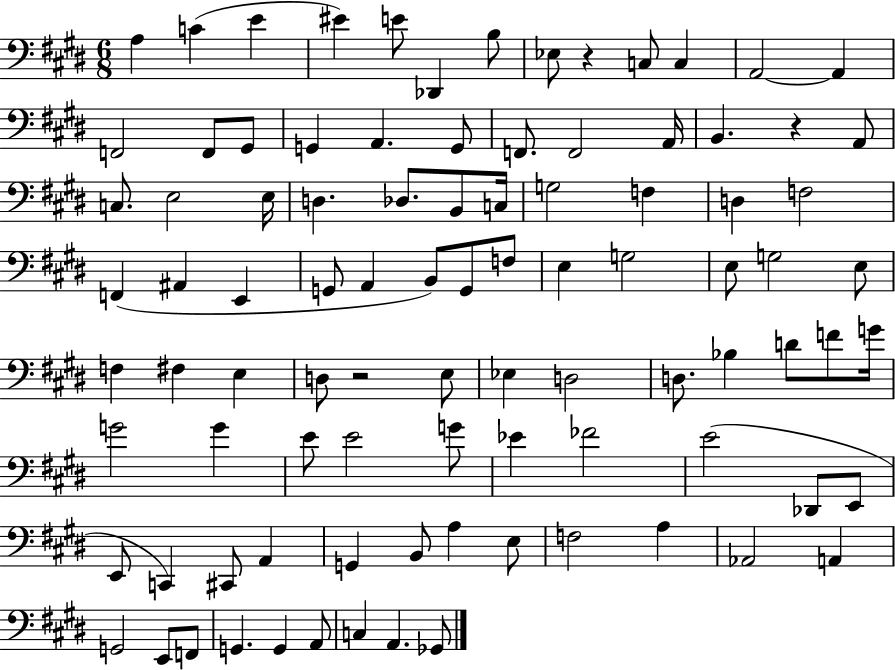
{
  \clef bass
  \numericTimeSignature
  \time 6/8
  \key e \major
  a4 c'4( e'4 | eis'4) e'8 des,4 b8 | ees8 r4 c8 c4 | a,2~ a,4 | \break f,2 f,8 gis,8 | g,4 a,4. g,8 | f,8. f,2 a,16 | b,4. r4 a,8 | \break c8. e2 e16 | d4. des8. b,8 c16 | g2 f4 | d4 f2 | \break f,4( ais,4 e,4 | g,8 a,4 b,8) g,8 f8 | e4 g2 | e8 g2 e8 | \break f4 fis4 e4 | d8 r2 e8 | ees4 d2 | d8. bes4 d'8 f'8 g'16 | \break g'2 g'4 | e'8 e'2 g'8 | ees'4 fes'2 | e'2( des,8 e,8 | \break e,8 c,4) cis,8 a,4 | g,4 b,8 a4 e8 | f2 a4 | aes,2 a,4 | \break g,2 e,8 f,8 | g,4. g,4 a,8 | c4 a,4. ges,8 | \bar "|."
}